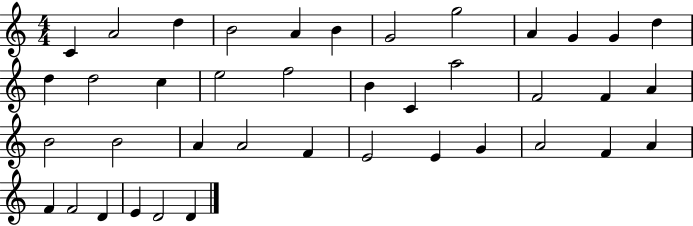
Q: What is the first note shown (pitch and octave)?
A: C4